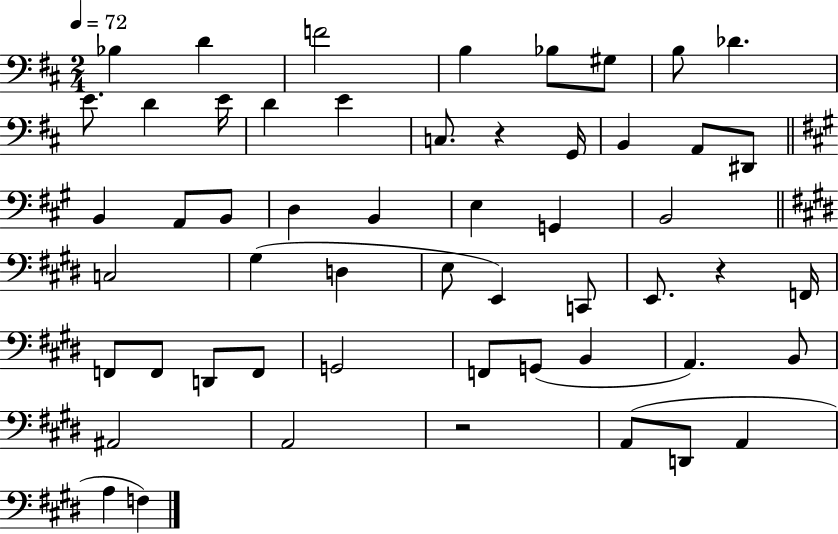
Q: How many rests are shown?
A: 3